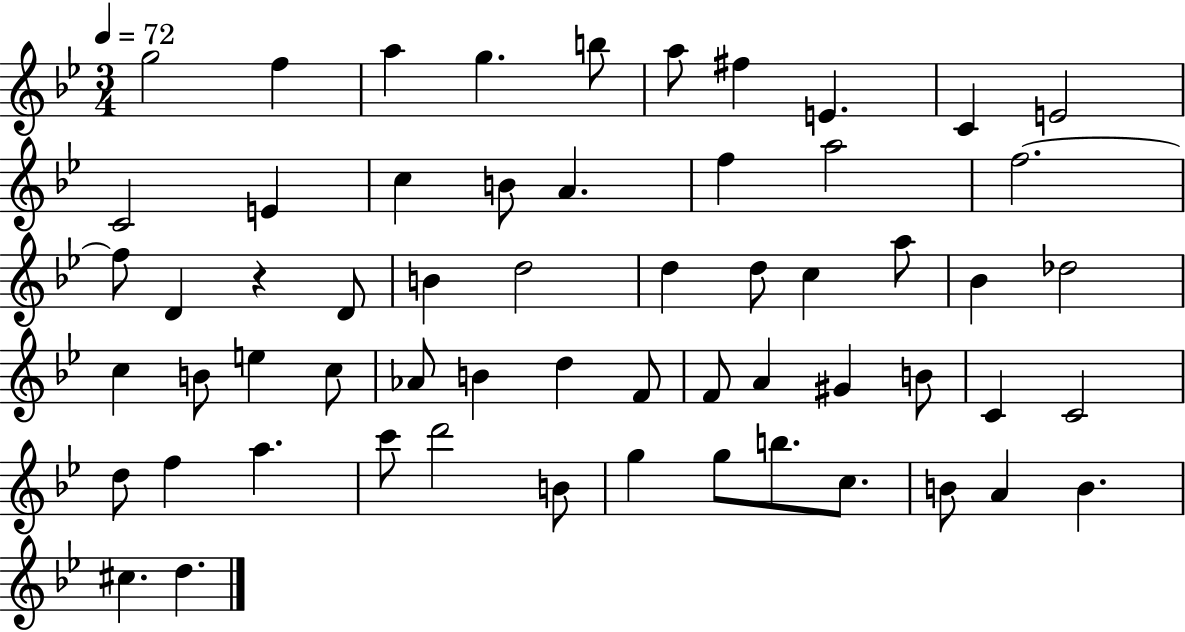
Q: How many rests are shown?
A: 1